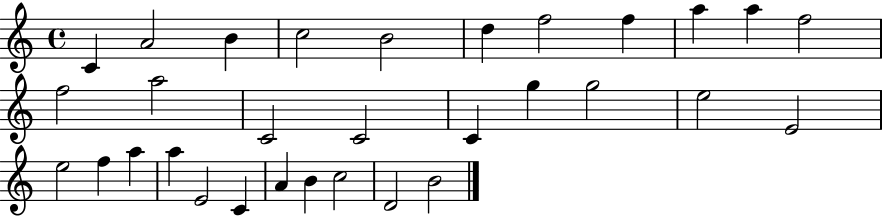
{
  \clef treble
  \time 4/4
  \defaultTimeSignature
  \key c \major
  c'4 a'2 b'4 | c''2 b'2 | d''4 f''2 f''4 | a''4 a''4 f''2 | \break f''2 a''2 | c'2 c'2 | c'4 g''4 g''2 | e''2 e'2 | \break e''2 f''4 a''4 | a''4 e'2 c'4 | a'4 b'4 c''2 | d'2 b'2 | \break \bar "|."
}